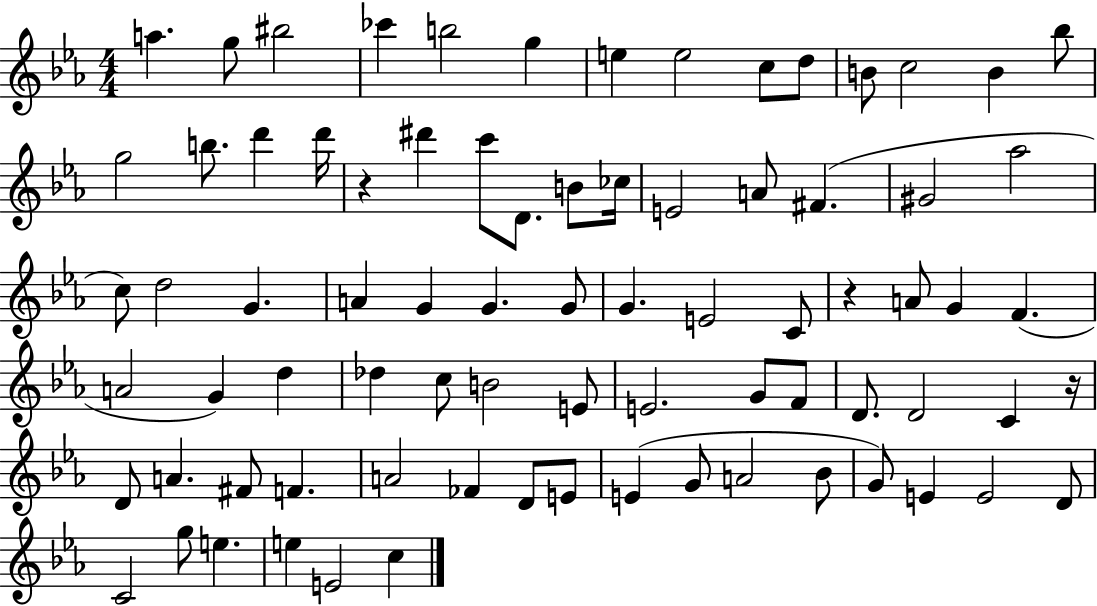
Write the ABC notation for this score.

X:1
T:
M:4/4
L:1/8
K:Eb
=a3 g ^b4 | _c'2 =b4 g2 | =e2 =e4 c d | =B c4 =B2 _b |
g4 =b3/2 d'2 d'/2 | z2 ^d'2 c' =D3/2 =B _c/2 | =E4 =A (^F3 | ^G4 a4 |
c) d4 G3 | =A2 G2 G3 G | G3 =E4 C | z2 =A G2 (F3 |
=A4 G2) d2 | _d2 c =B4 =E | =E6 G F | D3/2 D4 C2 z/2 |
D =A3 ^F =F3 | =A4 _F2 D =E | (=E2 G =A4 B | G) =E2 =E4 D |
C4 g =e3 | =e2 =E4 c2 |]